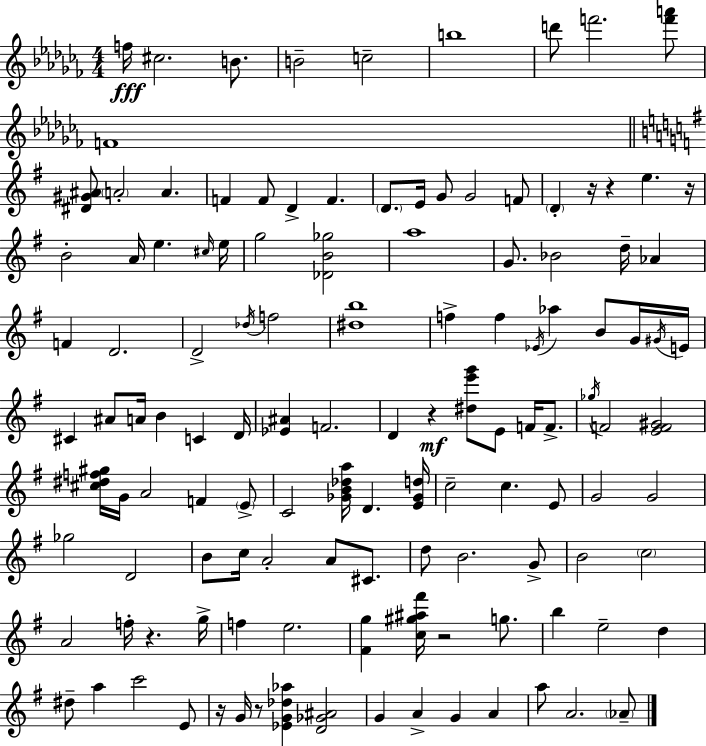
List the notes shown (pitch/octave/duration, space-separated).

F5/s C#5/h. B4/e. B4/h C5/h B5/w D6/e F6/h. [F6,A6]/e F4/w [D#4,G#4,A#4]/e A4/h A4/q. F4/q F4/e D4/q F4/q. D4/e. E4/s G4/e G4/h F4/e D4/q R/s R/q E5/q. R/s B4/h A4/s E5/q. {C#5/s} E5/s G5/h [Db4,B4,Gb5]/h A5/w G4/e. Bb4/h D5/s Ab4/q F4/q D4/h. D4/h {Db5/s} F5/h [D#5,B5]/w F5/q F5/q {Eb4/s} Ab5/q B4/e G4/s {G#4/s} E4/s C#4/q A#4/e A4/s B4/q C4/q D4/s [Eb4,A#4]/q F4/h. D4/q R/q [D#5,E6,G6]/e E4/e F4/s F4/e. {Gb5/s} F4/h [E4,F4,G#4]/h [C#5,D#5,F5,G#5]/s G4/s A4/h F4/q E4/e C4/h [Gb4,B4,Db5,A5]/s D4/q. [E4,Gb4,D5]/s C5/h C5/q. E4/e G4/h G4/h Gb5/h D4/h B4/e C5/s A4/h A4/e C#4/e. D5/e B4/h. G4/e B4/h C5/h A4/h F5/s R/q. G5/s F5/q E5/h. [F#4,G5]/q [C5,G#5,A#5,F#6]/s R/h G5/e. B5/q E5/h D5/q D#5/e A5/q C6/h E4/e R/s G4/s R/e [Eb4,G4,Db5,Ab5]/q [D4,Gb4,A#4]/h G4/q A4/q G4/q A4/q A5/e A4/h. Ab4/e